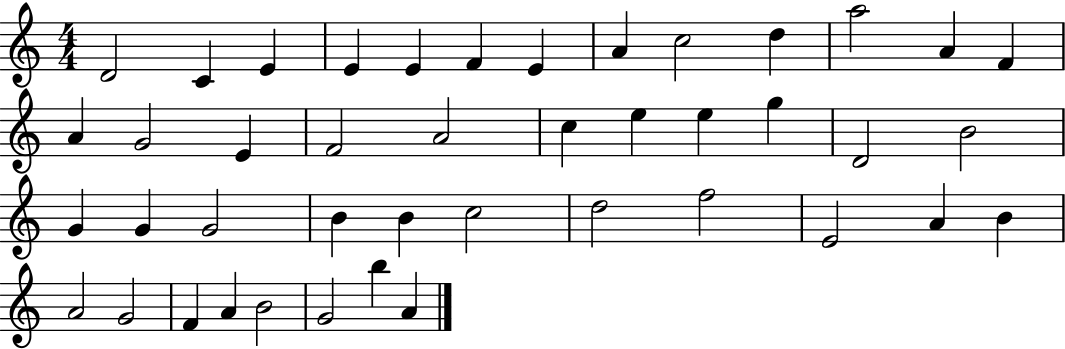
D4/h C4/q E4/q E4/q E4/q F4/q E4/q A4/q C5/h D5/q A5/h A4/q F4/q A4/q G4/h E4/q F4/h A4/h C5/q E5/q E5/q G5/q D4/h B4/h G4/q G4/q G4/h B4/q B4/q C5/h D5/h F5/h E4/h A4/q B4/q A4/h G4/h F4/q A4/q B4/h G4/h B5/q A4/q